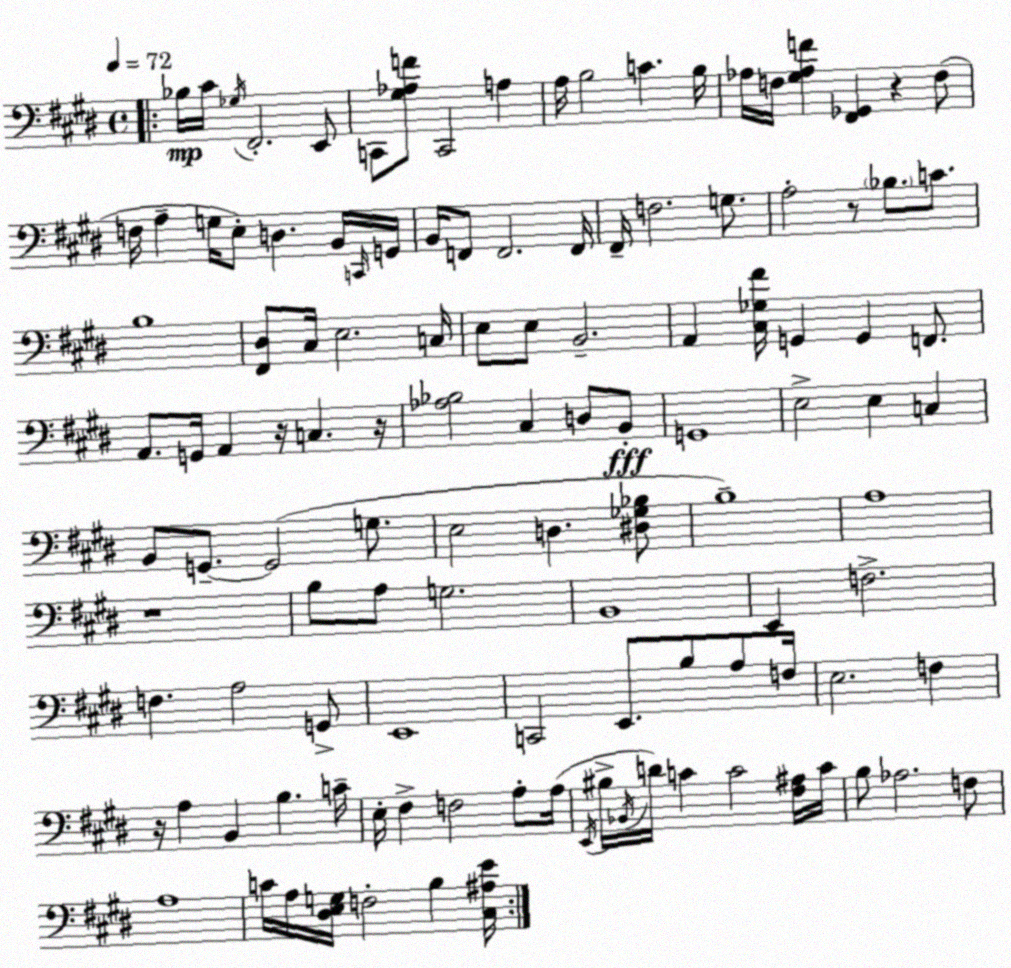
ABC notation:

X:1
T:
M:C
L:1/8
Q:1/4=72
K:E clef=bass
|: !mp!_B,/2 C/2 {/_G,/2} .F,,6 E,, | =C,, [G,_A,=F] =C,,4 =A,2 | A,/2 B,4 =C3 B,/2 | _A,/2 =F,/2 [G,_A,=F]2 [^F,,_G,,]2 z2 (=F, |
=F,/2 !tenuto!A,2 =G,/2 .E,) =D,3 B,,/2 {=C,,/2} =G,,/2 | B,,/2 =F,, =F,,6 =F,,/2 | !tenuto!F,,/2 =F,6 =G,3/2 | .A,4 z _B,3/2 =C3/2 |
B,8 | [F,,D,] C,/2 E,6 =C,/2 | E, E, !tenuto!B,,6 | A,,2 [C,_G,F]/2 =G,,2 =G,,2 =F,,3/2 |
A,,3/2 =G,,/2 A,,2 z/2 =C,3 z/2 | [_A,_B,]4 C,2 =D, !fff!.=B,, | =G,,8 | !accent!E,4 E,2 =C,2 |
B,, !tenuto!=G,,3/2- (=G,,4 =G,3/2 | E,4 =D,3 [^D,_G,_B,] | !tenuto!B,8) | A,8 |
z8 | B, A, =G,6 | B,,8 | E,,2 !accent!=F,6 |
=F,3 A,4 !accent!=G,, | E,,8 | =C,,4 E,,3/2 B, A, =F,/2 | E,6 =F,2 |
z/2 A,2 B,,2 B,3 !tenuto!=C/2 | .E,/2 !accent!F,2 =F,4 .A, (A,/2 | {/E,,/2} !accent!^B,/2 {/_B,,/2} =D/2) =C2 =C4 [F,^A,]/2 =C/2 | B, _A,6 =F, |
A,8 | =C/2 A,/2 [D,E,=G,]/2 .=F,4 B,2 [^C,^A,E]/2 :|